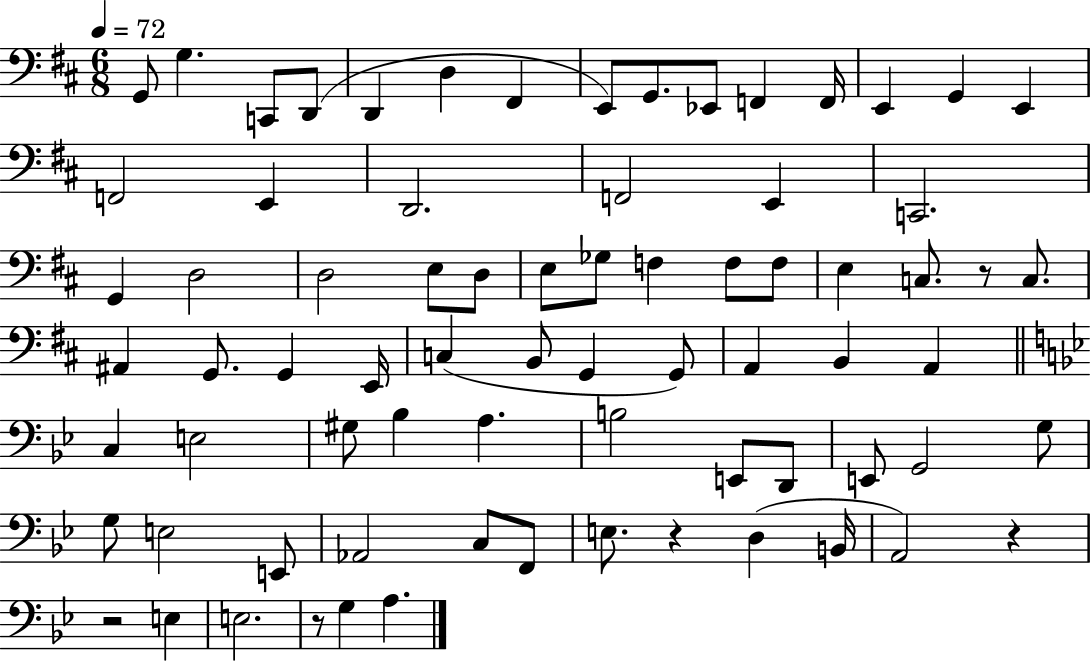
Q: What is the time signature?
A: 6/8